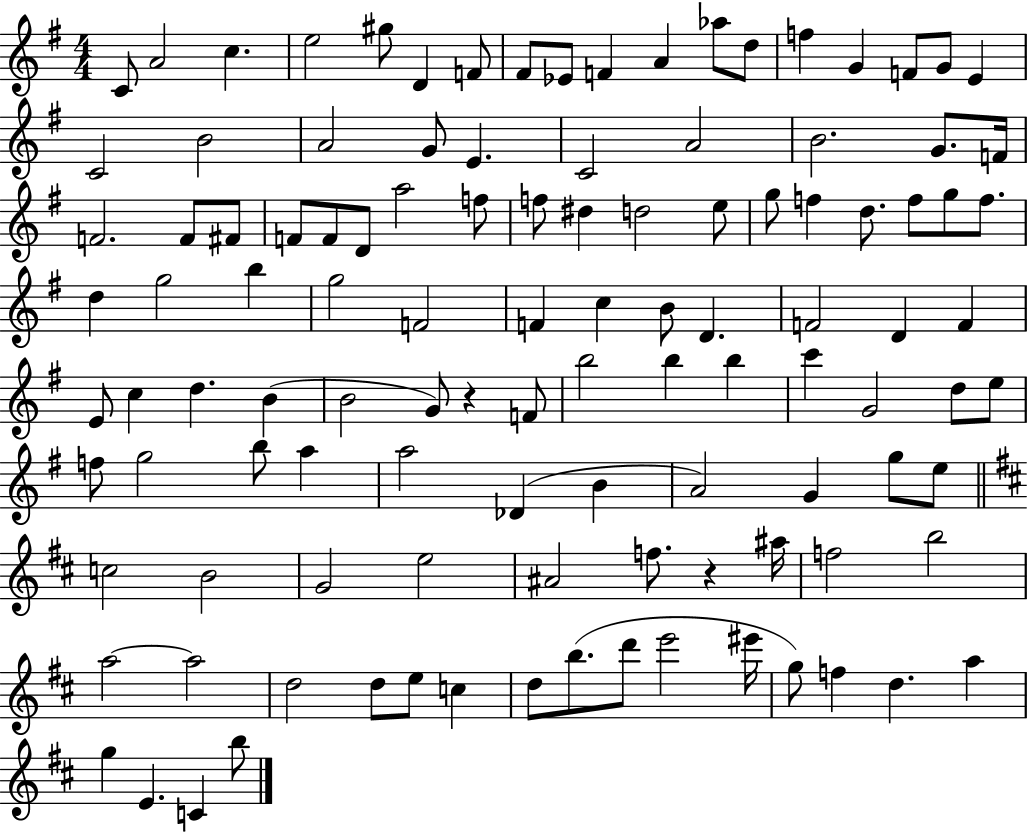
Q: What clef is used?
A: treble